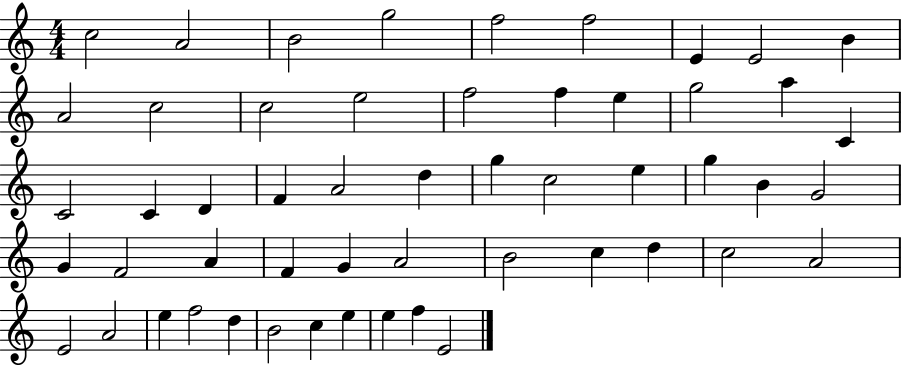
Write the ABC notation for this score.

X:1
T:
M:4/4
L:1/8
K:C
c4 A4 | B4 g4 | f4 f4 | E2 E4 B2 |
A4 c4 | c4 e4 | f4 f2 e2 | g4 a2 C2 |
C4 C2 D2 | F2 A4 d2 | g2 c4 e2 | g2 B2 G4 |
G2 F4 A2 | F2 G2 A4 | B4 c2 d2 | c4 A4 |
E4 A4 | e2 f4 d2 | B4 c2 e2 | e2 f2 E4 |]